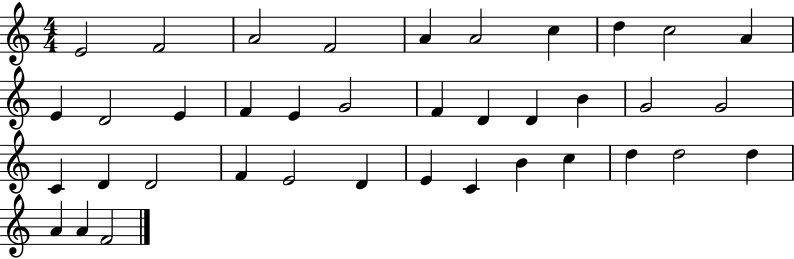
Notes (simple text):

E4/h F4/h A4/h F4/h A4/q A4/h C5/q D5/q C5/h A4/q E4/q D4/h E4/q F4/q E4/q G4/h F4/q D4/q D4/q B4/q G4/h G4/h C4/q D4/q D4/h F4/q E4/h D4/q E4/q C4/q B4/q C5/q D5/q D5/h D5/q A4/q A4/q F4/h